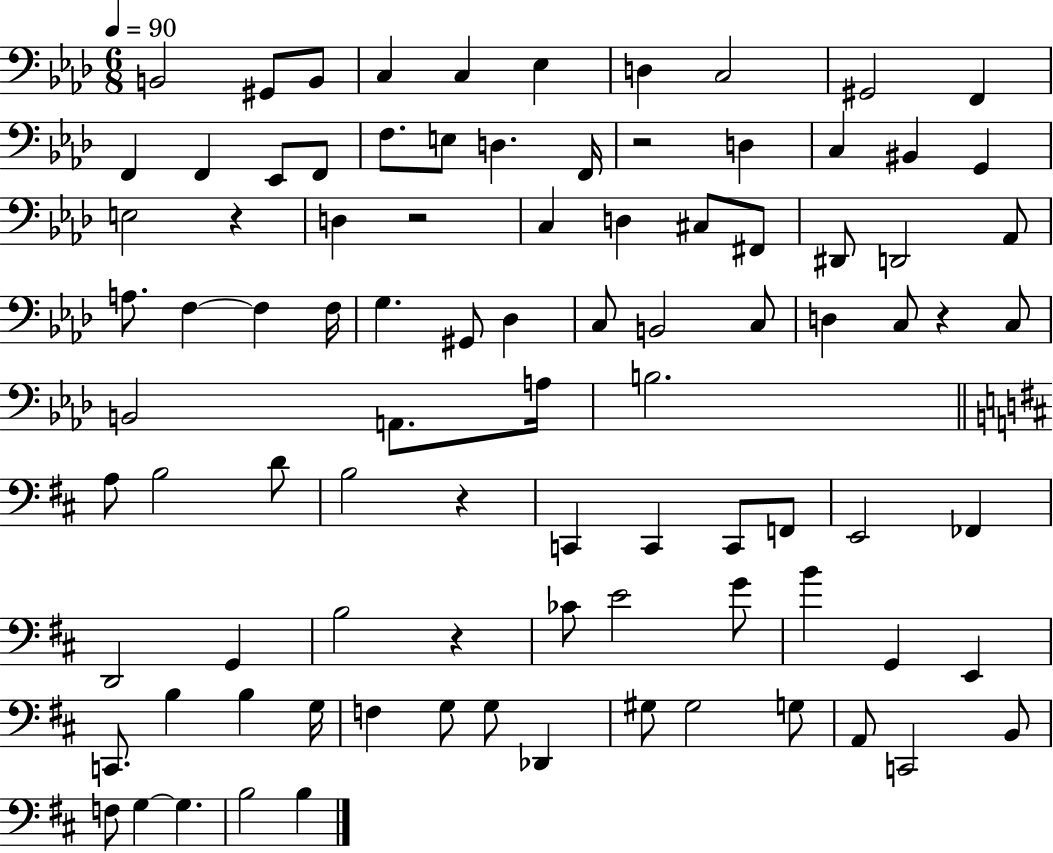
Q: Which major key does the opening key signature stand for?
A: Ab major